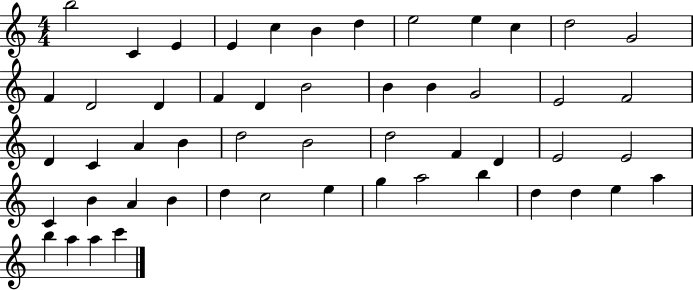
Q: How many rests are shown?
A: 0